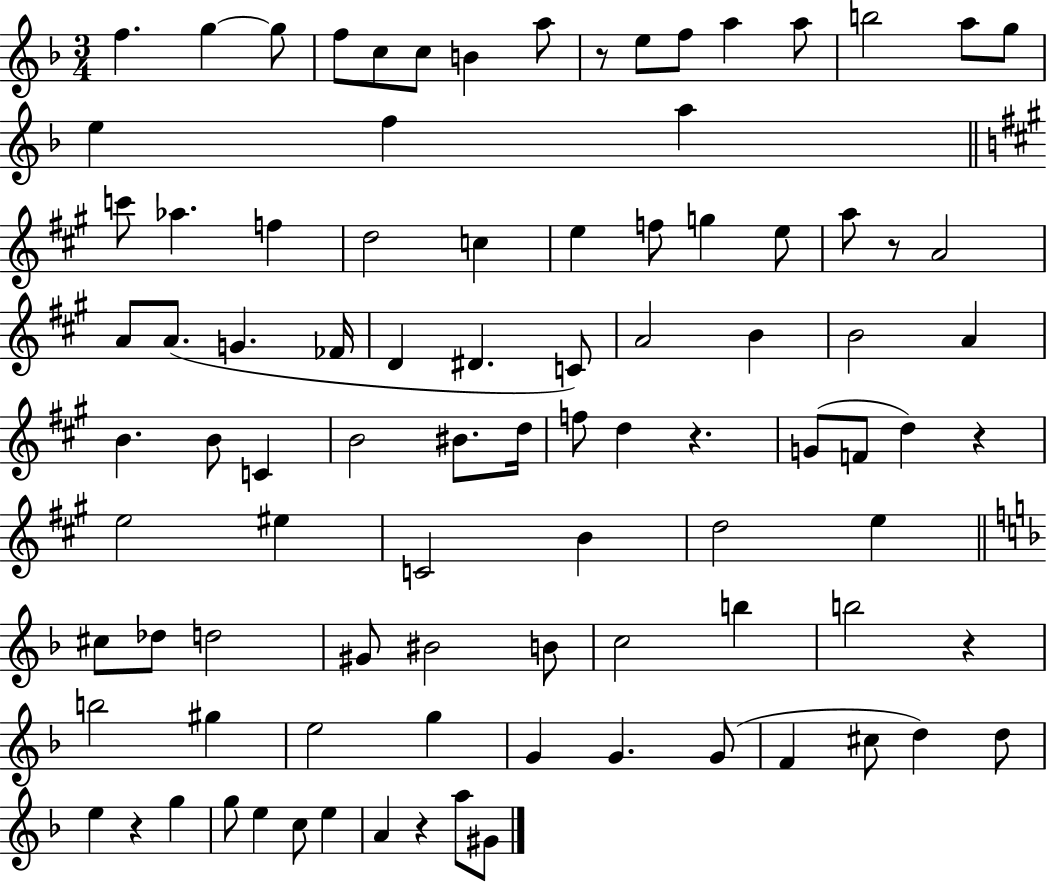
X:1
T:
M:3/4
L:1/8
K:F
f3 g2- g | f c c =B2 a | z e f a2 a | =b4 a g |
e2 f2 a2 ||
K:A
=c' _a3 =f2 | d4 =c2 | e2 =f =g2 e | a z A4 |
A (A3/2 =G3 _F/2 | D2 ^D3 =C) | A4 B2 | B4 A2 |
B3 B =C2 | B4 ^B3/2 d/2 | =f d2 z3 | (=G =F d2) z2 |
e4 ^e2 | =C4 B2 | d4 e2 ||
K:F
^c _d =d4 | ^G ^B4 =B | c4 =b2 | =b4 z2 |
=b4 ^g2 | e4 g2 | G2 G3 (G | F2 ^c d2) d |
e2 z2 g2 | g e2 c e2 | A2 z2 a ^G |]